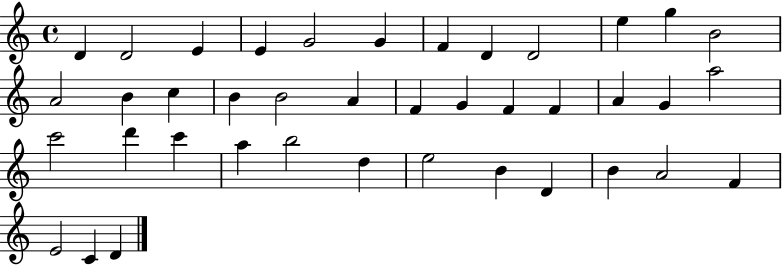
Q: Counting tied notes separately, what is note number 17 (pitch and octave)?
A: B4